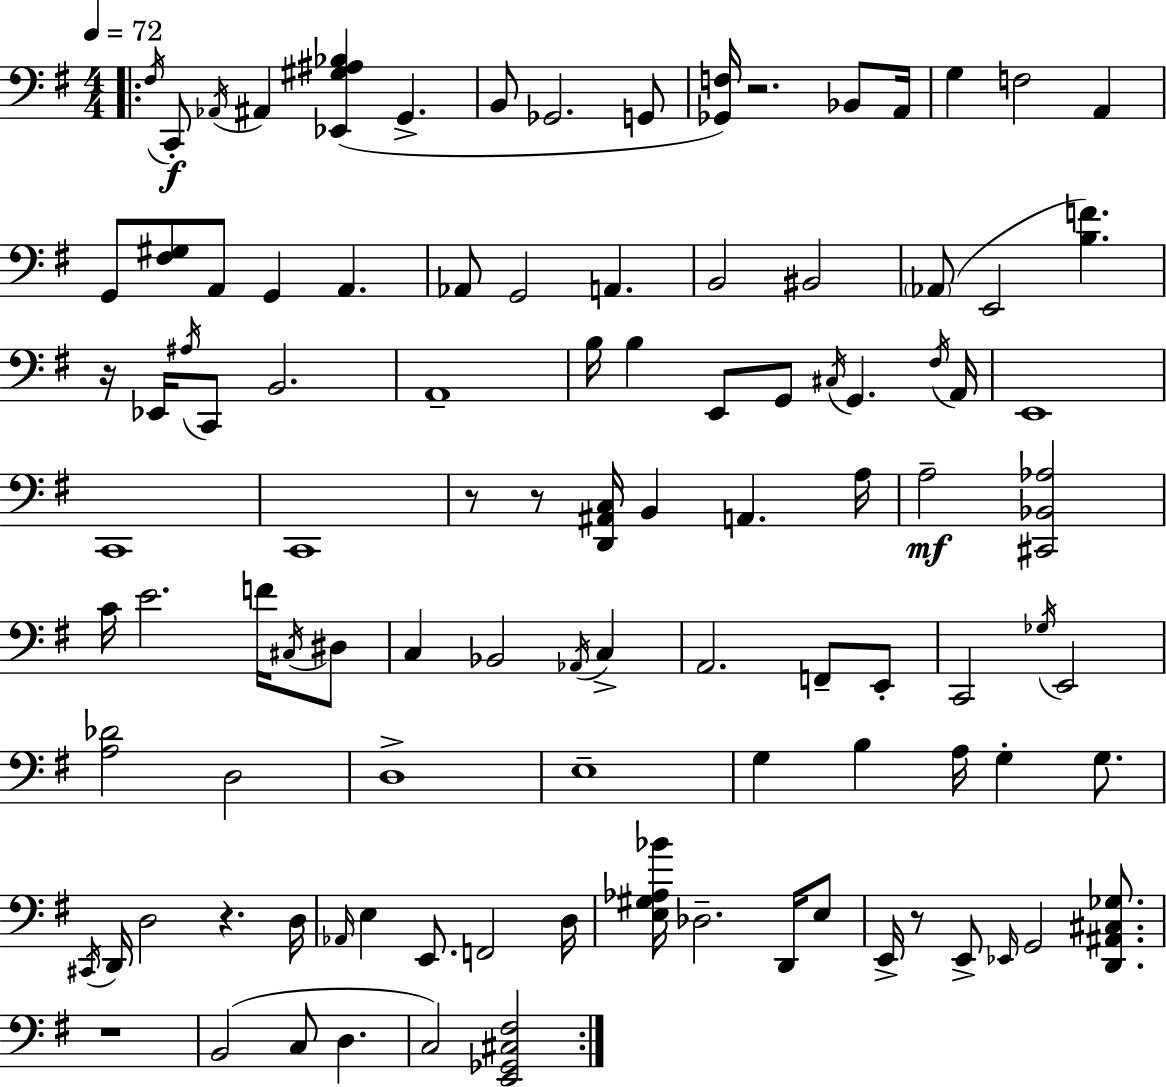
{F#3/s} C2/e {Ab2/s} A#2/q [Eb2,G#3,A#3,Bb3]/q G2/q. B2/e Gb2/h. G2/e [Gb2,F3]/s R/h. Bb2/e A2/s G3/q F3/h A2/q G2/e [F#3,G#3]/e A2/e G2/q A2/q. Ab2/e G2/h A2/q. B2/h B#2/h Ab2/e E2/h [B3,F4]/q. R/s Eb2/s {A#3/s} C2/e B2/h. A2/w B3/s B3/q E2/e G2/e {C#3/s} G2/q. {F#3/s} A2/s E2/w C2/w C2/w R/e R/e [D2,A#2,C3]/s B2/q A2/q. A3/s A3/h [C#2,Bb2,Ab3]/h C4/s E4/h. F4/s {C#3/s} D#3/e C3/q Bb2/h {Ab2/s} C3/q A2/h. F2/e E2/e C2/h {Gb3/s} E2/h [A3,Db4]/h D3/h D3/w E3/w G3/q B3/q A3/s G3/q G3/e. {C#2/s} D2/s D3/h R/q. D3/s {Ab2/s} E3/q E2/e. F2/h D3/s [E3,G#3,Ab3,Bb4]/s Db3/h. D2/s E3/e E2/s R/e E2/e {Eb2/s} G2/h [D2,A#2,C#3,Gb3]/e. R/w B2/h C3/e D3/q. C3/h [E2,Gb2,C#3,F#3]/h